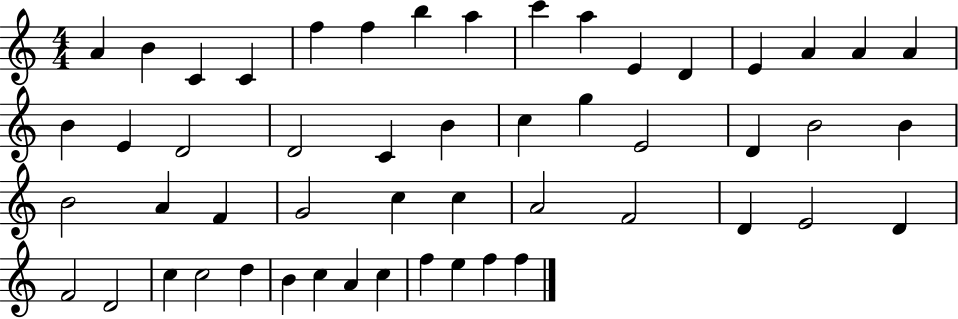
A4/q B4/q C4/q C4/q F5/q F5/q B5/q A5/q C6/q A5/q E4/q D4/q E4/q A4/q A4/q A4/q B4/q E4/q D4/h D4/h C4/q B4/q C5/q G5/q E4/h D4/q B4/h B4/q B4/h A4/q F4/q G4/h C5/q C5/q A4/h F4/h D4/q E4/h D4/q F4/h D4/h C5/q C5/h D5/q B4/q C5/q A4/q C5/q F5/q E5/q F5/q F5/q